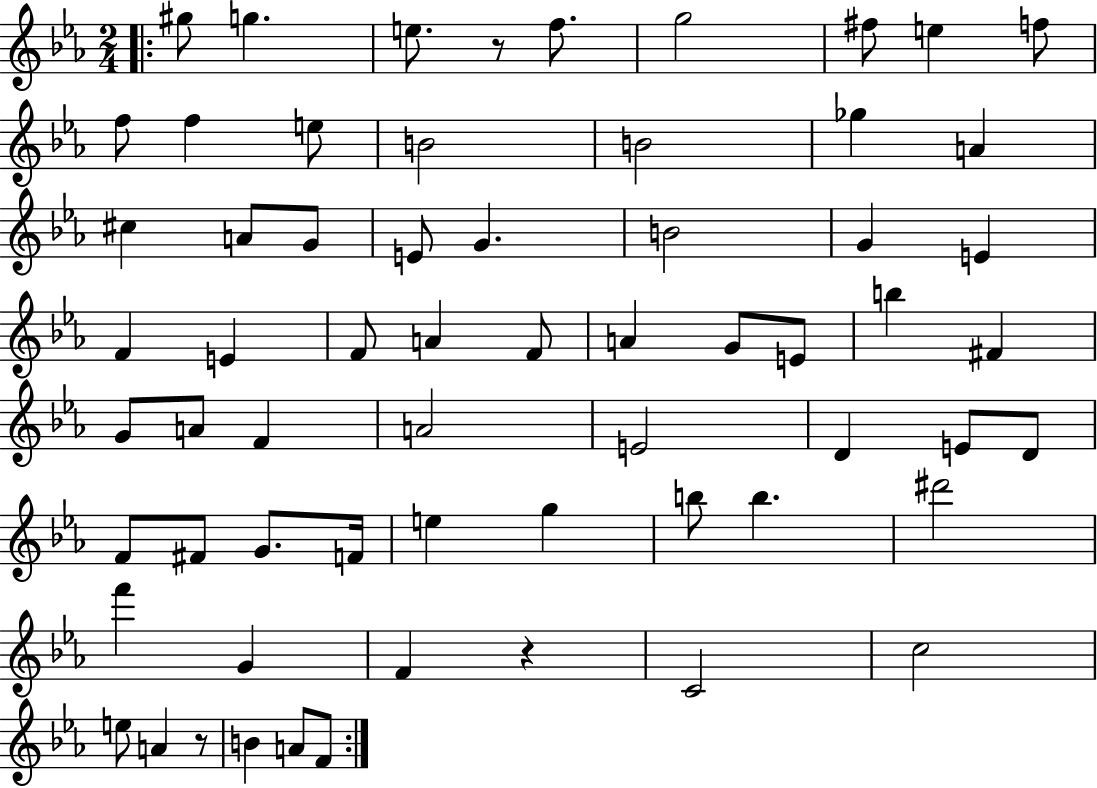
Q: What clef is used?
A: treble